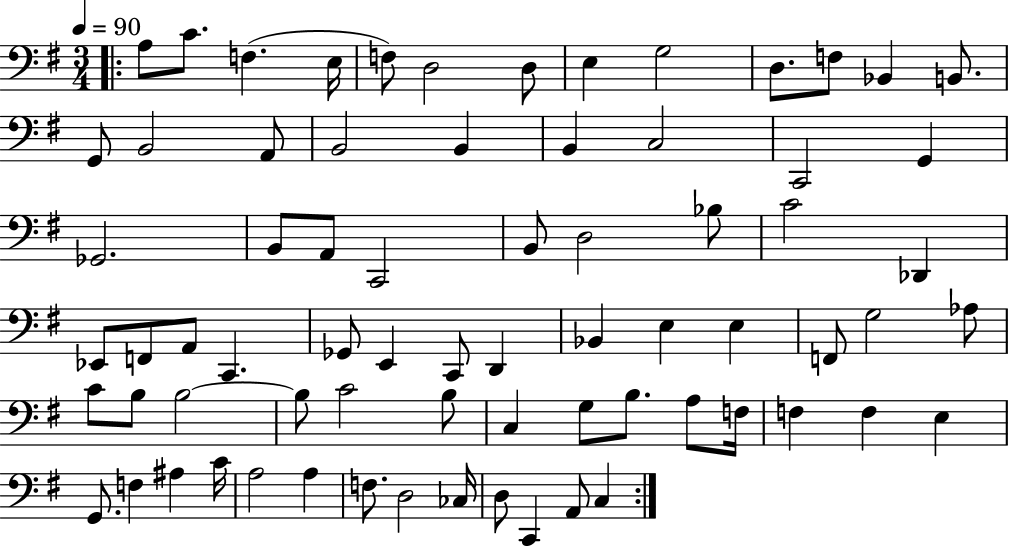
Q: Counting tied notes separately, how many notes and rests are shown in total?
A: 72